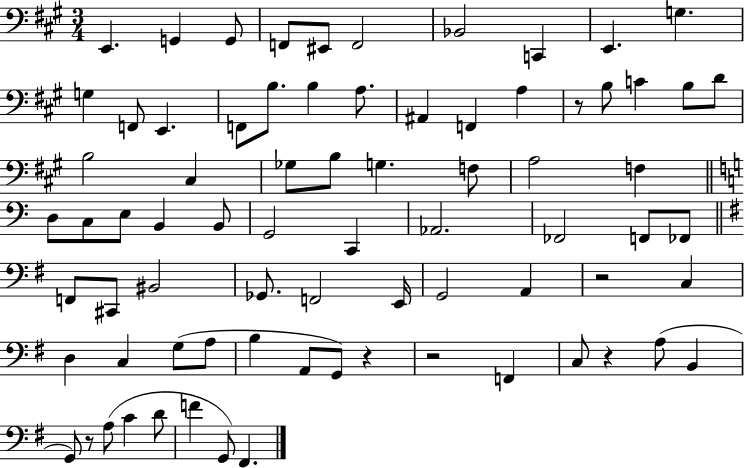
{
  \clef bass
  \numericTimeSignature
  \time 3/4
  \key a \major
  e,4. g,4 g,8 | f,8 eis,8 f,2 | bes,2 c,4 | e,4. g4. | \break g4 f,8 e,4. | f,8 b8. b4 a8. | ais,4 f,4 a4 | r8 b8 c'4 b8 d'8 | \break b2 cis4 | ges8 b8 g4. f8 | a2 f4 | \bar "||" \break \key c \major d8 c8 e8 b,4 b,8 | g,2 c,4 | aes,2. | fes,2 f,8 fes,8 | \break \bar "||" \break \key e \minor f,8 cis,8 bis,2 | ges,8. f,2 e,16 | g,2 a,4 | r2 c4 | \break d4 c4 g8( a8 | b4 a,8 g,8) r4 | r2 f,4 | c8 r4 a8( b,4 | \break g,8) r8 a8( c'4 d'8 | f'4 g,8) fis,4. | \bar "|."
}